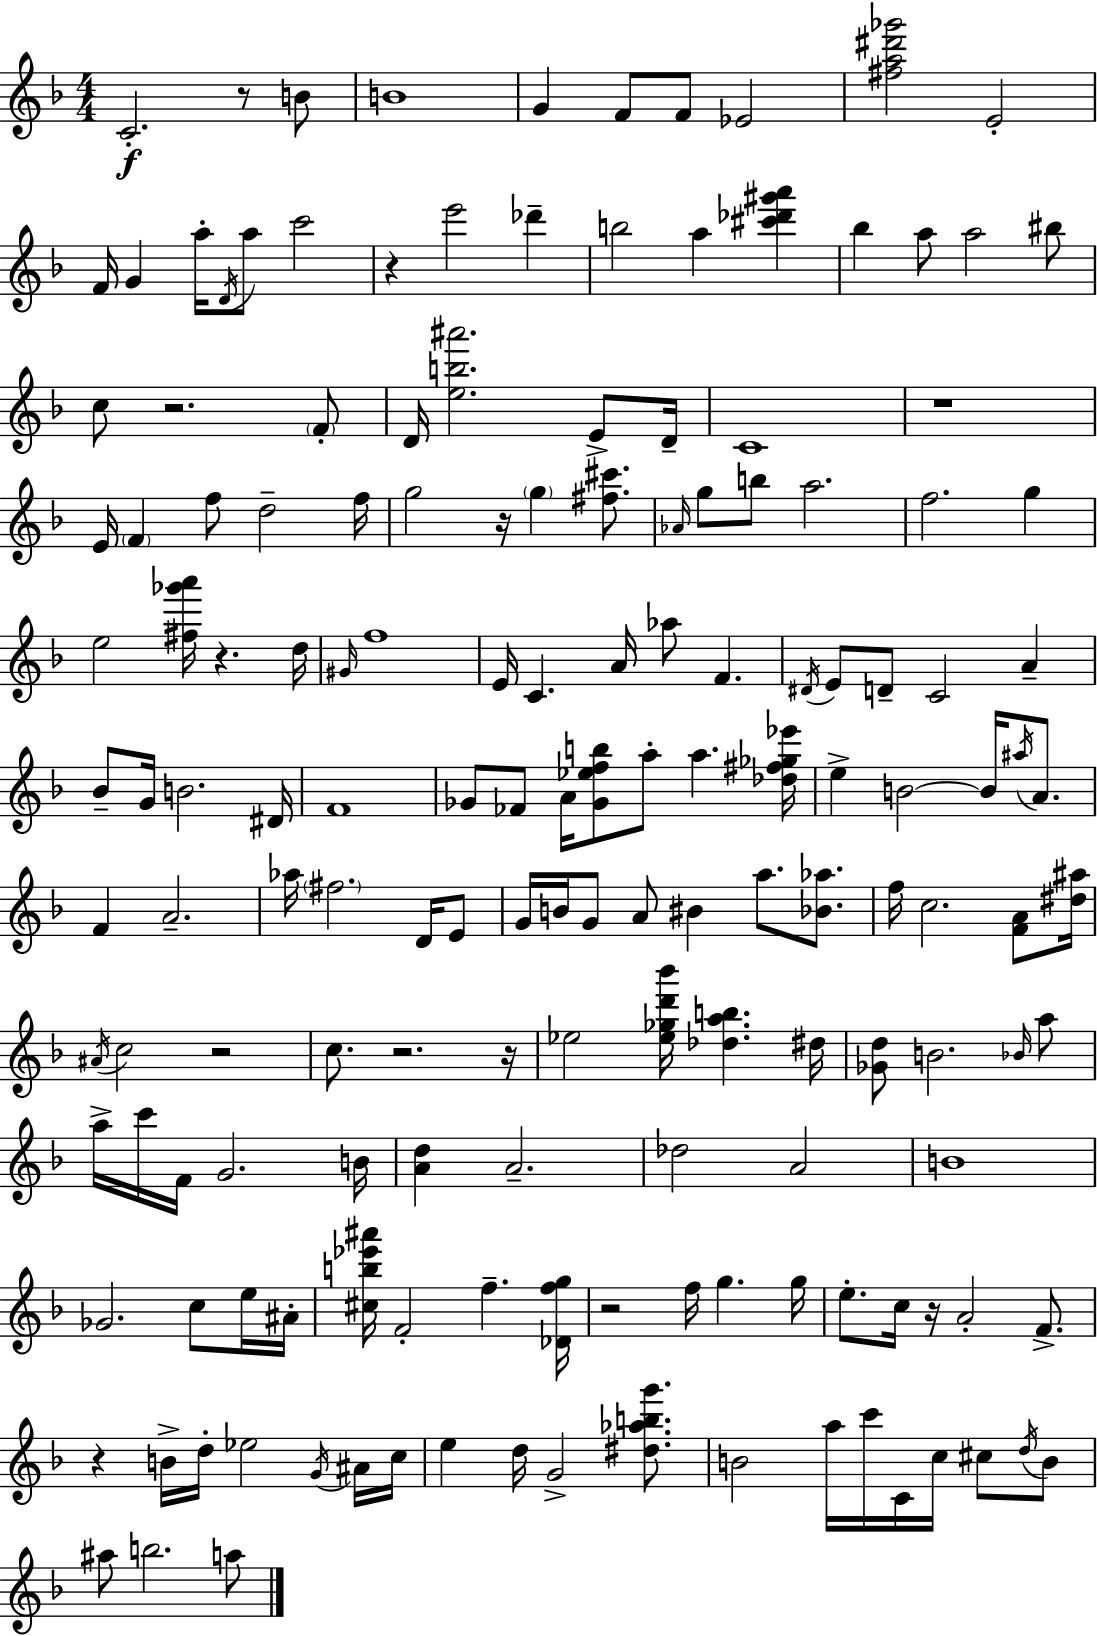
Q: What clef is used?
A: treble